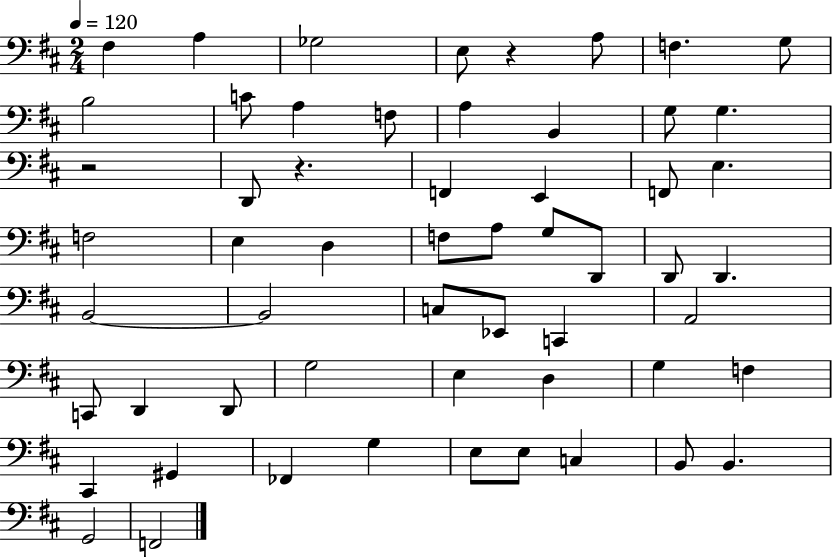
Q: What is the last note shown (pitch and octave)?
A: F2